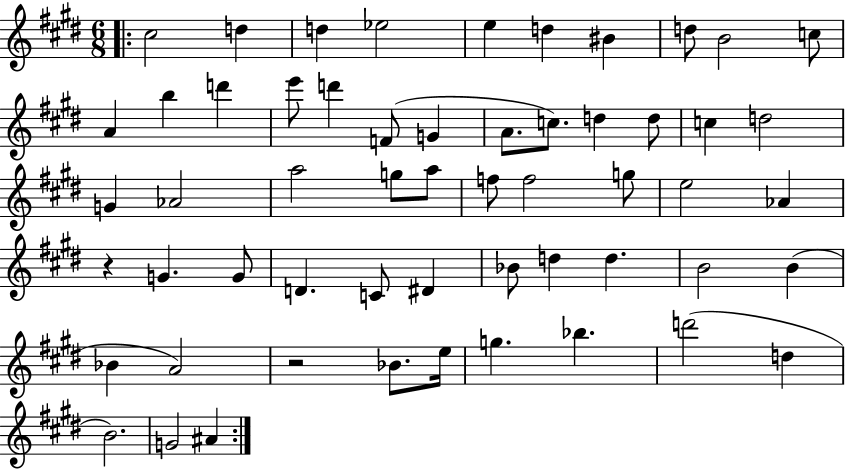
C#5/h D5/q D5/q Eb5/h E5/q D5/q B#4/q D5/e B4/h C5/e A4/q B5/q D6/q E6/e D6/q F4/e G4/q A4/e. C5/e. D5/q D5/e C5/q D5/h G4/q Ab4/h A5/h G5/e A5/e F5/e F5/h G5/e E5/h Ab4/q R/q G4/q. G4/e D4/q. C4/e D#4/q Bb4/e D5/q D5/q. B4/h B4/q Bb4/q A4/h R/h Bb4/e. E5/s G5/q. Bb5/q. D6/h D5/q B4/h. G4/h A#4/q